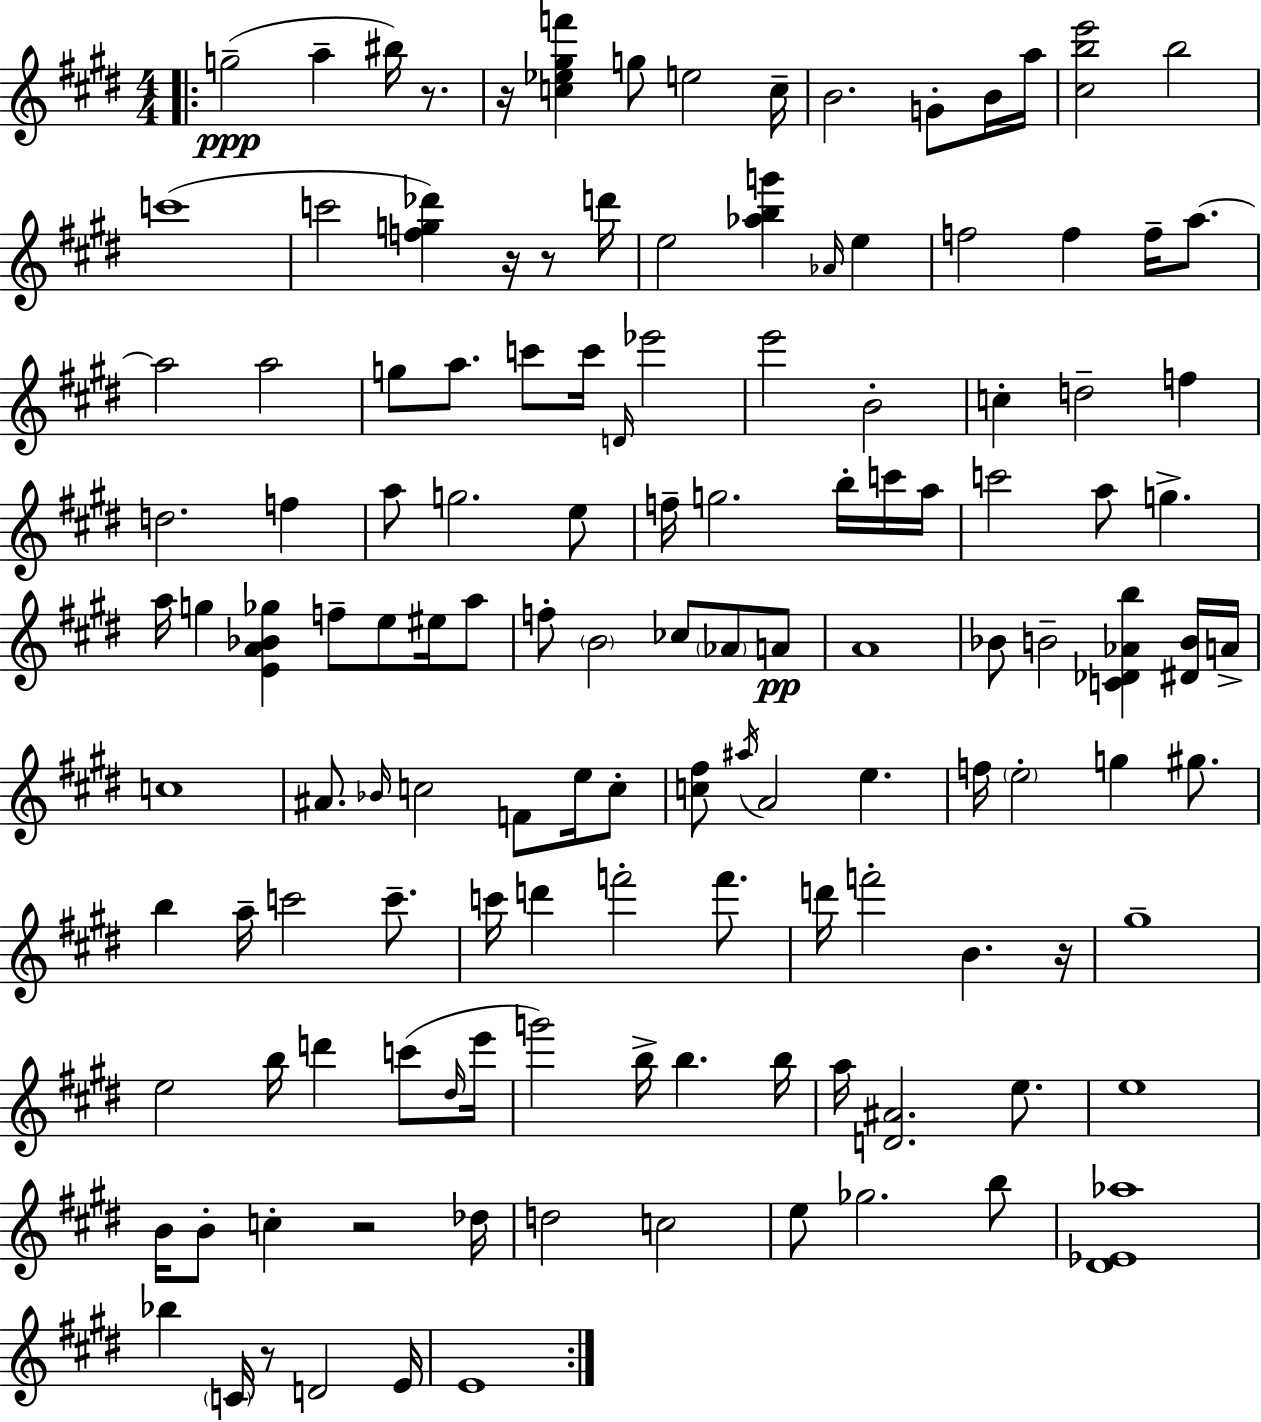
X:1
T:
M:4/4
L:1/8
K:E
|: (!ppp!!tenuto!=g4 !tenuto!a2 ^b/2) z3/2 | z/2 [=c_eg=f']2 =g =e4 !tenuto!=c/2 | B6 .=G B/2 a/2 | [cbe']4 b4 |
(=c'8 | =c'4 [=f=g_d']2) z/2 z =d'/2 | e4 [_ab=g']2 {_A/2} e2 | =f4 =f2 !tenuto!=f/2 a3/2- |
a4 a4 | =g a3/2 =c' =c'/2 {=D/2} _e'4 | e'4 .B4 | .=c2 !tenuto!=d4 =f2 |
=d6 =f2 | a =g6 e | !tenuto!=f/2 =g6 .b/2 =c'/2 a/2 | =c'4 a !accent!=g3 |
a/2 =g2 [EA_B_g]2 !tenuto!=f e ^e/2 a | .=f B4 _c _A !pp!=A | A8 | _B !tenuto!=B4 [=C_D_A=b]2 [^D=B]/2 !accent!=A/2 |
=c8 | ^A3/2 {_B/2} =c4 =F e/2 .=c | [=cf] {/^a/2} =A4 e3 | =f/2 .e4 =g2 ^g3/2 |
b2 !tenuto!a/2 =c'4 !tenuto!=c'3/2 | =c'/2 =d'2 .=f'4 =f'3/2 | =d'/2 .=f'4 B3 z/2 | !tenuto!g8 |
e4 b/2 =d'2 (=c' {^d/2} e'/2 | =g'4) !accent!b/2 b3 b/2 | a/2 [=D^A]6 e3/2 | e8 |
B/2 .B .=c2 z4 _d/2 | =d4 =c4 | e _g6 b | [D_E_a]8 |
_b2 =C/2 z =D4 E/2 | E8 :|